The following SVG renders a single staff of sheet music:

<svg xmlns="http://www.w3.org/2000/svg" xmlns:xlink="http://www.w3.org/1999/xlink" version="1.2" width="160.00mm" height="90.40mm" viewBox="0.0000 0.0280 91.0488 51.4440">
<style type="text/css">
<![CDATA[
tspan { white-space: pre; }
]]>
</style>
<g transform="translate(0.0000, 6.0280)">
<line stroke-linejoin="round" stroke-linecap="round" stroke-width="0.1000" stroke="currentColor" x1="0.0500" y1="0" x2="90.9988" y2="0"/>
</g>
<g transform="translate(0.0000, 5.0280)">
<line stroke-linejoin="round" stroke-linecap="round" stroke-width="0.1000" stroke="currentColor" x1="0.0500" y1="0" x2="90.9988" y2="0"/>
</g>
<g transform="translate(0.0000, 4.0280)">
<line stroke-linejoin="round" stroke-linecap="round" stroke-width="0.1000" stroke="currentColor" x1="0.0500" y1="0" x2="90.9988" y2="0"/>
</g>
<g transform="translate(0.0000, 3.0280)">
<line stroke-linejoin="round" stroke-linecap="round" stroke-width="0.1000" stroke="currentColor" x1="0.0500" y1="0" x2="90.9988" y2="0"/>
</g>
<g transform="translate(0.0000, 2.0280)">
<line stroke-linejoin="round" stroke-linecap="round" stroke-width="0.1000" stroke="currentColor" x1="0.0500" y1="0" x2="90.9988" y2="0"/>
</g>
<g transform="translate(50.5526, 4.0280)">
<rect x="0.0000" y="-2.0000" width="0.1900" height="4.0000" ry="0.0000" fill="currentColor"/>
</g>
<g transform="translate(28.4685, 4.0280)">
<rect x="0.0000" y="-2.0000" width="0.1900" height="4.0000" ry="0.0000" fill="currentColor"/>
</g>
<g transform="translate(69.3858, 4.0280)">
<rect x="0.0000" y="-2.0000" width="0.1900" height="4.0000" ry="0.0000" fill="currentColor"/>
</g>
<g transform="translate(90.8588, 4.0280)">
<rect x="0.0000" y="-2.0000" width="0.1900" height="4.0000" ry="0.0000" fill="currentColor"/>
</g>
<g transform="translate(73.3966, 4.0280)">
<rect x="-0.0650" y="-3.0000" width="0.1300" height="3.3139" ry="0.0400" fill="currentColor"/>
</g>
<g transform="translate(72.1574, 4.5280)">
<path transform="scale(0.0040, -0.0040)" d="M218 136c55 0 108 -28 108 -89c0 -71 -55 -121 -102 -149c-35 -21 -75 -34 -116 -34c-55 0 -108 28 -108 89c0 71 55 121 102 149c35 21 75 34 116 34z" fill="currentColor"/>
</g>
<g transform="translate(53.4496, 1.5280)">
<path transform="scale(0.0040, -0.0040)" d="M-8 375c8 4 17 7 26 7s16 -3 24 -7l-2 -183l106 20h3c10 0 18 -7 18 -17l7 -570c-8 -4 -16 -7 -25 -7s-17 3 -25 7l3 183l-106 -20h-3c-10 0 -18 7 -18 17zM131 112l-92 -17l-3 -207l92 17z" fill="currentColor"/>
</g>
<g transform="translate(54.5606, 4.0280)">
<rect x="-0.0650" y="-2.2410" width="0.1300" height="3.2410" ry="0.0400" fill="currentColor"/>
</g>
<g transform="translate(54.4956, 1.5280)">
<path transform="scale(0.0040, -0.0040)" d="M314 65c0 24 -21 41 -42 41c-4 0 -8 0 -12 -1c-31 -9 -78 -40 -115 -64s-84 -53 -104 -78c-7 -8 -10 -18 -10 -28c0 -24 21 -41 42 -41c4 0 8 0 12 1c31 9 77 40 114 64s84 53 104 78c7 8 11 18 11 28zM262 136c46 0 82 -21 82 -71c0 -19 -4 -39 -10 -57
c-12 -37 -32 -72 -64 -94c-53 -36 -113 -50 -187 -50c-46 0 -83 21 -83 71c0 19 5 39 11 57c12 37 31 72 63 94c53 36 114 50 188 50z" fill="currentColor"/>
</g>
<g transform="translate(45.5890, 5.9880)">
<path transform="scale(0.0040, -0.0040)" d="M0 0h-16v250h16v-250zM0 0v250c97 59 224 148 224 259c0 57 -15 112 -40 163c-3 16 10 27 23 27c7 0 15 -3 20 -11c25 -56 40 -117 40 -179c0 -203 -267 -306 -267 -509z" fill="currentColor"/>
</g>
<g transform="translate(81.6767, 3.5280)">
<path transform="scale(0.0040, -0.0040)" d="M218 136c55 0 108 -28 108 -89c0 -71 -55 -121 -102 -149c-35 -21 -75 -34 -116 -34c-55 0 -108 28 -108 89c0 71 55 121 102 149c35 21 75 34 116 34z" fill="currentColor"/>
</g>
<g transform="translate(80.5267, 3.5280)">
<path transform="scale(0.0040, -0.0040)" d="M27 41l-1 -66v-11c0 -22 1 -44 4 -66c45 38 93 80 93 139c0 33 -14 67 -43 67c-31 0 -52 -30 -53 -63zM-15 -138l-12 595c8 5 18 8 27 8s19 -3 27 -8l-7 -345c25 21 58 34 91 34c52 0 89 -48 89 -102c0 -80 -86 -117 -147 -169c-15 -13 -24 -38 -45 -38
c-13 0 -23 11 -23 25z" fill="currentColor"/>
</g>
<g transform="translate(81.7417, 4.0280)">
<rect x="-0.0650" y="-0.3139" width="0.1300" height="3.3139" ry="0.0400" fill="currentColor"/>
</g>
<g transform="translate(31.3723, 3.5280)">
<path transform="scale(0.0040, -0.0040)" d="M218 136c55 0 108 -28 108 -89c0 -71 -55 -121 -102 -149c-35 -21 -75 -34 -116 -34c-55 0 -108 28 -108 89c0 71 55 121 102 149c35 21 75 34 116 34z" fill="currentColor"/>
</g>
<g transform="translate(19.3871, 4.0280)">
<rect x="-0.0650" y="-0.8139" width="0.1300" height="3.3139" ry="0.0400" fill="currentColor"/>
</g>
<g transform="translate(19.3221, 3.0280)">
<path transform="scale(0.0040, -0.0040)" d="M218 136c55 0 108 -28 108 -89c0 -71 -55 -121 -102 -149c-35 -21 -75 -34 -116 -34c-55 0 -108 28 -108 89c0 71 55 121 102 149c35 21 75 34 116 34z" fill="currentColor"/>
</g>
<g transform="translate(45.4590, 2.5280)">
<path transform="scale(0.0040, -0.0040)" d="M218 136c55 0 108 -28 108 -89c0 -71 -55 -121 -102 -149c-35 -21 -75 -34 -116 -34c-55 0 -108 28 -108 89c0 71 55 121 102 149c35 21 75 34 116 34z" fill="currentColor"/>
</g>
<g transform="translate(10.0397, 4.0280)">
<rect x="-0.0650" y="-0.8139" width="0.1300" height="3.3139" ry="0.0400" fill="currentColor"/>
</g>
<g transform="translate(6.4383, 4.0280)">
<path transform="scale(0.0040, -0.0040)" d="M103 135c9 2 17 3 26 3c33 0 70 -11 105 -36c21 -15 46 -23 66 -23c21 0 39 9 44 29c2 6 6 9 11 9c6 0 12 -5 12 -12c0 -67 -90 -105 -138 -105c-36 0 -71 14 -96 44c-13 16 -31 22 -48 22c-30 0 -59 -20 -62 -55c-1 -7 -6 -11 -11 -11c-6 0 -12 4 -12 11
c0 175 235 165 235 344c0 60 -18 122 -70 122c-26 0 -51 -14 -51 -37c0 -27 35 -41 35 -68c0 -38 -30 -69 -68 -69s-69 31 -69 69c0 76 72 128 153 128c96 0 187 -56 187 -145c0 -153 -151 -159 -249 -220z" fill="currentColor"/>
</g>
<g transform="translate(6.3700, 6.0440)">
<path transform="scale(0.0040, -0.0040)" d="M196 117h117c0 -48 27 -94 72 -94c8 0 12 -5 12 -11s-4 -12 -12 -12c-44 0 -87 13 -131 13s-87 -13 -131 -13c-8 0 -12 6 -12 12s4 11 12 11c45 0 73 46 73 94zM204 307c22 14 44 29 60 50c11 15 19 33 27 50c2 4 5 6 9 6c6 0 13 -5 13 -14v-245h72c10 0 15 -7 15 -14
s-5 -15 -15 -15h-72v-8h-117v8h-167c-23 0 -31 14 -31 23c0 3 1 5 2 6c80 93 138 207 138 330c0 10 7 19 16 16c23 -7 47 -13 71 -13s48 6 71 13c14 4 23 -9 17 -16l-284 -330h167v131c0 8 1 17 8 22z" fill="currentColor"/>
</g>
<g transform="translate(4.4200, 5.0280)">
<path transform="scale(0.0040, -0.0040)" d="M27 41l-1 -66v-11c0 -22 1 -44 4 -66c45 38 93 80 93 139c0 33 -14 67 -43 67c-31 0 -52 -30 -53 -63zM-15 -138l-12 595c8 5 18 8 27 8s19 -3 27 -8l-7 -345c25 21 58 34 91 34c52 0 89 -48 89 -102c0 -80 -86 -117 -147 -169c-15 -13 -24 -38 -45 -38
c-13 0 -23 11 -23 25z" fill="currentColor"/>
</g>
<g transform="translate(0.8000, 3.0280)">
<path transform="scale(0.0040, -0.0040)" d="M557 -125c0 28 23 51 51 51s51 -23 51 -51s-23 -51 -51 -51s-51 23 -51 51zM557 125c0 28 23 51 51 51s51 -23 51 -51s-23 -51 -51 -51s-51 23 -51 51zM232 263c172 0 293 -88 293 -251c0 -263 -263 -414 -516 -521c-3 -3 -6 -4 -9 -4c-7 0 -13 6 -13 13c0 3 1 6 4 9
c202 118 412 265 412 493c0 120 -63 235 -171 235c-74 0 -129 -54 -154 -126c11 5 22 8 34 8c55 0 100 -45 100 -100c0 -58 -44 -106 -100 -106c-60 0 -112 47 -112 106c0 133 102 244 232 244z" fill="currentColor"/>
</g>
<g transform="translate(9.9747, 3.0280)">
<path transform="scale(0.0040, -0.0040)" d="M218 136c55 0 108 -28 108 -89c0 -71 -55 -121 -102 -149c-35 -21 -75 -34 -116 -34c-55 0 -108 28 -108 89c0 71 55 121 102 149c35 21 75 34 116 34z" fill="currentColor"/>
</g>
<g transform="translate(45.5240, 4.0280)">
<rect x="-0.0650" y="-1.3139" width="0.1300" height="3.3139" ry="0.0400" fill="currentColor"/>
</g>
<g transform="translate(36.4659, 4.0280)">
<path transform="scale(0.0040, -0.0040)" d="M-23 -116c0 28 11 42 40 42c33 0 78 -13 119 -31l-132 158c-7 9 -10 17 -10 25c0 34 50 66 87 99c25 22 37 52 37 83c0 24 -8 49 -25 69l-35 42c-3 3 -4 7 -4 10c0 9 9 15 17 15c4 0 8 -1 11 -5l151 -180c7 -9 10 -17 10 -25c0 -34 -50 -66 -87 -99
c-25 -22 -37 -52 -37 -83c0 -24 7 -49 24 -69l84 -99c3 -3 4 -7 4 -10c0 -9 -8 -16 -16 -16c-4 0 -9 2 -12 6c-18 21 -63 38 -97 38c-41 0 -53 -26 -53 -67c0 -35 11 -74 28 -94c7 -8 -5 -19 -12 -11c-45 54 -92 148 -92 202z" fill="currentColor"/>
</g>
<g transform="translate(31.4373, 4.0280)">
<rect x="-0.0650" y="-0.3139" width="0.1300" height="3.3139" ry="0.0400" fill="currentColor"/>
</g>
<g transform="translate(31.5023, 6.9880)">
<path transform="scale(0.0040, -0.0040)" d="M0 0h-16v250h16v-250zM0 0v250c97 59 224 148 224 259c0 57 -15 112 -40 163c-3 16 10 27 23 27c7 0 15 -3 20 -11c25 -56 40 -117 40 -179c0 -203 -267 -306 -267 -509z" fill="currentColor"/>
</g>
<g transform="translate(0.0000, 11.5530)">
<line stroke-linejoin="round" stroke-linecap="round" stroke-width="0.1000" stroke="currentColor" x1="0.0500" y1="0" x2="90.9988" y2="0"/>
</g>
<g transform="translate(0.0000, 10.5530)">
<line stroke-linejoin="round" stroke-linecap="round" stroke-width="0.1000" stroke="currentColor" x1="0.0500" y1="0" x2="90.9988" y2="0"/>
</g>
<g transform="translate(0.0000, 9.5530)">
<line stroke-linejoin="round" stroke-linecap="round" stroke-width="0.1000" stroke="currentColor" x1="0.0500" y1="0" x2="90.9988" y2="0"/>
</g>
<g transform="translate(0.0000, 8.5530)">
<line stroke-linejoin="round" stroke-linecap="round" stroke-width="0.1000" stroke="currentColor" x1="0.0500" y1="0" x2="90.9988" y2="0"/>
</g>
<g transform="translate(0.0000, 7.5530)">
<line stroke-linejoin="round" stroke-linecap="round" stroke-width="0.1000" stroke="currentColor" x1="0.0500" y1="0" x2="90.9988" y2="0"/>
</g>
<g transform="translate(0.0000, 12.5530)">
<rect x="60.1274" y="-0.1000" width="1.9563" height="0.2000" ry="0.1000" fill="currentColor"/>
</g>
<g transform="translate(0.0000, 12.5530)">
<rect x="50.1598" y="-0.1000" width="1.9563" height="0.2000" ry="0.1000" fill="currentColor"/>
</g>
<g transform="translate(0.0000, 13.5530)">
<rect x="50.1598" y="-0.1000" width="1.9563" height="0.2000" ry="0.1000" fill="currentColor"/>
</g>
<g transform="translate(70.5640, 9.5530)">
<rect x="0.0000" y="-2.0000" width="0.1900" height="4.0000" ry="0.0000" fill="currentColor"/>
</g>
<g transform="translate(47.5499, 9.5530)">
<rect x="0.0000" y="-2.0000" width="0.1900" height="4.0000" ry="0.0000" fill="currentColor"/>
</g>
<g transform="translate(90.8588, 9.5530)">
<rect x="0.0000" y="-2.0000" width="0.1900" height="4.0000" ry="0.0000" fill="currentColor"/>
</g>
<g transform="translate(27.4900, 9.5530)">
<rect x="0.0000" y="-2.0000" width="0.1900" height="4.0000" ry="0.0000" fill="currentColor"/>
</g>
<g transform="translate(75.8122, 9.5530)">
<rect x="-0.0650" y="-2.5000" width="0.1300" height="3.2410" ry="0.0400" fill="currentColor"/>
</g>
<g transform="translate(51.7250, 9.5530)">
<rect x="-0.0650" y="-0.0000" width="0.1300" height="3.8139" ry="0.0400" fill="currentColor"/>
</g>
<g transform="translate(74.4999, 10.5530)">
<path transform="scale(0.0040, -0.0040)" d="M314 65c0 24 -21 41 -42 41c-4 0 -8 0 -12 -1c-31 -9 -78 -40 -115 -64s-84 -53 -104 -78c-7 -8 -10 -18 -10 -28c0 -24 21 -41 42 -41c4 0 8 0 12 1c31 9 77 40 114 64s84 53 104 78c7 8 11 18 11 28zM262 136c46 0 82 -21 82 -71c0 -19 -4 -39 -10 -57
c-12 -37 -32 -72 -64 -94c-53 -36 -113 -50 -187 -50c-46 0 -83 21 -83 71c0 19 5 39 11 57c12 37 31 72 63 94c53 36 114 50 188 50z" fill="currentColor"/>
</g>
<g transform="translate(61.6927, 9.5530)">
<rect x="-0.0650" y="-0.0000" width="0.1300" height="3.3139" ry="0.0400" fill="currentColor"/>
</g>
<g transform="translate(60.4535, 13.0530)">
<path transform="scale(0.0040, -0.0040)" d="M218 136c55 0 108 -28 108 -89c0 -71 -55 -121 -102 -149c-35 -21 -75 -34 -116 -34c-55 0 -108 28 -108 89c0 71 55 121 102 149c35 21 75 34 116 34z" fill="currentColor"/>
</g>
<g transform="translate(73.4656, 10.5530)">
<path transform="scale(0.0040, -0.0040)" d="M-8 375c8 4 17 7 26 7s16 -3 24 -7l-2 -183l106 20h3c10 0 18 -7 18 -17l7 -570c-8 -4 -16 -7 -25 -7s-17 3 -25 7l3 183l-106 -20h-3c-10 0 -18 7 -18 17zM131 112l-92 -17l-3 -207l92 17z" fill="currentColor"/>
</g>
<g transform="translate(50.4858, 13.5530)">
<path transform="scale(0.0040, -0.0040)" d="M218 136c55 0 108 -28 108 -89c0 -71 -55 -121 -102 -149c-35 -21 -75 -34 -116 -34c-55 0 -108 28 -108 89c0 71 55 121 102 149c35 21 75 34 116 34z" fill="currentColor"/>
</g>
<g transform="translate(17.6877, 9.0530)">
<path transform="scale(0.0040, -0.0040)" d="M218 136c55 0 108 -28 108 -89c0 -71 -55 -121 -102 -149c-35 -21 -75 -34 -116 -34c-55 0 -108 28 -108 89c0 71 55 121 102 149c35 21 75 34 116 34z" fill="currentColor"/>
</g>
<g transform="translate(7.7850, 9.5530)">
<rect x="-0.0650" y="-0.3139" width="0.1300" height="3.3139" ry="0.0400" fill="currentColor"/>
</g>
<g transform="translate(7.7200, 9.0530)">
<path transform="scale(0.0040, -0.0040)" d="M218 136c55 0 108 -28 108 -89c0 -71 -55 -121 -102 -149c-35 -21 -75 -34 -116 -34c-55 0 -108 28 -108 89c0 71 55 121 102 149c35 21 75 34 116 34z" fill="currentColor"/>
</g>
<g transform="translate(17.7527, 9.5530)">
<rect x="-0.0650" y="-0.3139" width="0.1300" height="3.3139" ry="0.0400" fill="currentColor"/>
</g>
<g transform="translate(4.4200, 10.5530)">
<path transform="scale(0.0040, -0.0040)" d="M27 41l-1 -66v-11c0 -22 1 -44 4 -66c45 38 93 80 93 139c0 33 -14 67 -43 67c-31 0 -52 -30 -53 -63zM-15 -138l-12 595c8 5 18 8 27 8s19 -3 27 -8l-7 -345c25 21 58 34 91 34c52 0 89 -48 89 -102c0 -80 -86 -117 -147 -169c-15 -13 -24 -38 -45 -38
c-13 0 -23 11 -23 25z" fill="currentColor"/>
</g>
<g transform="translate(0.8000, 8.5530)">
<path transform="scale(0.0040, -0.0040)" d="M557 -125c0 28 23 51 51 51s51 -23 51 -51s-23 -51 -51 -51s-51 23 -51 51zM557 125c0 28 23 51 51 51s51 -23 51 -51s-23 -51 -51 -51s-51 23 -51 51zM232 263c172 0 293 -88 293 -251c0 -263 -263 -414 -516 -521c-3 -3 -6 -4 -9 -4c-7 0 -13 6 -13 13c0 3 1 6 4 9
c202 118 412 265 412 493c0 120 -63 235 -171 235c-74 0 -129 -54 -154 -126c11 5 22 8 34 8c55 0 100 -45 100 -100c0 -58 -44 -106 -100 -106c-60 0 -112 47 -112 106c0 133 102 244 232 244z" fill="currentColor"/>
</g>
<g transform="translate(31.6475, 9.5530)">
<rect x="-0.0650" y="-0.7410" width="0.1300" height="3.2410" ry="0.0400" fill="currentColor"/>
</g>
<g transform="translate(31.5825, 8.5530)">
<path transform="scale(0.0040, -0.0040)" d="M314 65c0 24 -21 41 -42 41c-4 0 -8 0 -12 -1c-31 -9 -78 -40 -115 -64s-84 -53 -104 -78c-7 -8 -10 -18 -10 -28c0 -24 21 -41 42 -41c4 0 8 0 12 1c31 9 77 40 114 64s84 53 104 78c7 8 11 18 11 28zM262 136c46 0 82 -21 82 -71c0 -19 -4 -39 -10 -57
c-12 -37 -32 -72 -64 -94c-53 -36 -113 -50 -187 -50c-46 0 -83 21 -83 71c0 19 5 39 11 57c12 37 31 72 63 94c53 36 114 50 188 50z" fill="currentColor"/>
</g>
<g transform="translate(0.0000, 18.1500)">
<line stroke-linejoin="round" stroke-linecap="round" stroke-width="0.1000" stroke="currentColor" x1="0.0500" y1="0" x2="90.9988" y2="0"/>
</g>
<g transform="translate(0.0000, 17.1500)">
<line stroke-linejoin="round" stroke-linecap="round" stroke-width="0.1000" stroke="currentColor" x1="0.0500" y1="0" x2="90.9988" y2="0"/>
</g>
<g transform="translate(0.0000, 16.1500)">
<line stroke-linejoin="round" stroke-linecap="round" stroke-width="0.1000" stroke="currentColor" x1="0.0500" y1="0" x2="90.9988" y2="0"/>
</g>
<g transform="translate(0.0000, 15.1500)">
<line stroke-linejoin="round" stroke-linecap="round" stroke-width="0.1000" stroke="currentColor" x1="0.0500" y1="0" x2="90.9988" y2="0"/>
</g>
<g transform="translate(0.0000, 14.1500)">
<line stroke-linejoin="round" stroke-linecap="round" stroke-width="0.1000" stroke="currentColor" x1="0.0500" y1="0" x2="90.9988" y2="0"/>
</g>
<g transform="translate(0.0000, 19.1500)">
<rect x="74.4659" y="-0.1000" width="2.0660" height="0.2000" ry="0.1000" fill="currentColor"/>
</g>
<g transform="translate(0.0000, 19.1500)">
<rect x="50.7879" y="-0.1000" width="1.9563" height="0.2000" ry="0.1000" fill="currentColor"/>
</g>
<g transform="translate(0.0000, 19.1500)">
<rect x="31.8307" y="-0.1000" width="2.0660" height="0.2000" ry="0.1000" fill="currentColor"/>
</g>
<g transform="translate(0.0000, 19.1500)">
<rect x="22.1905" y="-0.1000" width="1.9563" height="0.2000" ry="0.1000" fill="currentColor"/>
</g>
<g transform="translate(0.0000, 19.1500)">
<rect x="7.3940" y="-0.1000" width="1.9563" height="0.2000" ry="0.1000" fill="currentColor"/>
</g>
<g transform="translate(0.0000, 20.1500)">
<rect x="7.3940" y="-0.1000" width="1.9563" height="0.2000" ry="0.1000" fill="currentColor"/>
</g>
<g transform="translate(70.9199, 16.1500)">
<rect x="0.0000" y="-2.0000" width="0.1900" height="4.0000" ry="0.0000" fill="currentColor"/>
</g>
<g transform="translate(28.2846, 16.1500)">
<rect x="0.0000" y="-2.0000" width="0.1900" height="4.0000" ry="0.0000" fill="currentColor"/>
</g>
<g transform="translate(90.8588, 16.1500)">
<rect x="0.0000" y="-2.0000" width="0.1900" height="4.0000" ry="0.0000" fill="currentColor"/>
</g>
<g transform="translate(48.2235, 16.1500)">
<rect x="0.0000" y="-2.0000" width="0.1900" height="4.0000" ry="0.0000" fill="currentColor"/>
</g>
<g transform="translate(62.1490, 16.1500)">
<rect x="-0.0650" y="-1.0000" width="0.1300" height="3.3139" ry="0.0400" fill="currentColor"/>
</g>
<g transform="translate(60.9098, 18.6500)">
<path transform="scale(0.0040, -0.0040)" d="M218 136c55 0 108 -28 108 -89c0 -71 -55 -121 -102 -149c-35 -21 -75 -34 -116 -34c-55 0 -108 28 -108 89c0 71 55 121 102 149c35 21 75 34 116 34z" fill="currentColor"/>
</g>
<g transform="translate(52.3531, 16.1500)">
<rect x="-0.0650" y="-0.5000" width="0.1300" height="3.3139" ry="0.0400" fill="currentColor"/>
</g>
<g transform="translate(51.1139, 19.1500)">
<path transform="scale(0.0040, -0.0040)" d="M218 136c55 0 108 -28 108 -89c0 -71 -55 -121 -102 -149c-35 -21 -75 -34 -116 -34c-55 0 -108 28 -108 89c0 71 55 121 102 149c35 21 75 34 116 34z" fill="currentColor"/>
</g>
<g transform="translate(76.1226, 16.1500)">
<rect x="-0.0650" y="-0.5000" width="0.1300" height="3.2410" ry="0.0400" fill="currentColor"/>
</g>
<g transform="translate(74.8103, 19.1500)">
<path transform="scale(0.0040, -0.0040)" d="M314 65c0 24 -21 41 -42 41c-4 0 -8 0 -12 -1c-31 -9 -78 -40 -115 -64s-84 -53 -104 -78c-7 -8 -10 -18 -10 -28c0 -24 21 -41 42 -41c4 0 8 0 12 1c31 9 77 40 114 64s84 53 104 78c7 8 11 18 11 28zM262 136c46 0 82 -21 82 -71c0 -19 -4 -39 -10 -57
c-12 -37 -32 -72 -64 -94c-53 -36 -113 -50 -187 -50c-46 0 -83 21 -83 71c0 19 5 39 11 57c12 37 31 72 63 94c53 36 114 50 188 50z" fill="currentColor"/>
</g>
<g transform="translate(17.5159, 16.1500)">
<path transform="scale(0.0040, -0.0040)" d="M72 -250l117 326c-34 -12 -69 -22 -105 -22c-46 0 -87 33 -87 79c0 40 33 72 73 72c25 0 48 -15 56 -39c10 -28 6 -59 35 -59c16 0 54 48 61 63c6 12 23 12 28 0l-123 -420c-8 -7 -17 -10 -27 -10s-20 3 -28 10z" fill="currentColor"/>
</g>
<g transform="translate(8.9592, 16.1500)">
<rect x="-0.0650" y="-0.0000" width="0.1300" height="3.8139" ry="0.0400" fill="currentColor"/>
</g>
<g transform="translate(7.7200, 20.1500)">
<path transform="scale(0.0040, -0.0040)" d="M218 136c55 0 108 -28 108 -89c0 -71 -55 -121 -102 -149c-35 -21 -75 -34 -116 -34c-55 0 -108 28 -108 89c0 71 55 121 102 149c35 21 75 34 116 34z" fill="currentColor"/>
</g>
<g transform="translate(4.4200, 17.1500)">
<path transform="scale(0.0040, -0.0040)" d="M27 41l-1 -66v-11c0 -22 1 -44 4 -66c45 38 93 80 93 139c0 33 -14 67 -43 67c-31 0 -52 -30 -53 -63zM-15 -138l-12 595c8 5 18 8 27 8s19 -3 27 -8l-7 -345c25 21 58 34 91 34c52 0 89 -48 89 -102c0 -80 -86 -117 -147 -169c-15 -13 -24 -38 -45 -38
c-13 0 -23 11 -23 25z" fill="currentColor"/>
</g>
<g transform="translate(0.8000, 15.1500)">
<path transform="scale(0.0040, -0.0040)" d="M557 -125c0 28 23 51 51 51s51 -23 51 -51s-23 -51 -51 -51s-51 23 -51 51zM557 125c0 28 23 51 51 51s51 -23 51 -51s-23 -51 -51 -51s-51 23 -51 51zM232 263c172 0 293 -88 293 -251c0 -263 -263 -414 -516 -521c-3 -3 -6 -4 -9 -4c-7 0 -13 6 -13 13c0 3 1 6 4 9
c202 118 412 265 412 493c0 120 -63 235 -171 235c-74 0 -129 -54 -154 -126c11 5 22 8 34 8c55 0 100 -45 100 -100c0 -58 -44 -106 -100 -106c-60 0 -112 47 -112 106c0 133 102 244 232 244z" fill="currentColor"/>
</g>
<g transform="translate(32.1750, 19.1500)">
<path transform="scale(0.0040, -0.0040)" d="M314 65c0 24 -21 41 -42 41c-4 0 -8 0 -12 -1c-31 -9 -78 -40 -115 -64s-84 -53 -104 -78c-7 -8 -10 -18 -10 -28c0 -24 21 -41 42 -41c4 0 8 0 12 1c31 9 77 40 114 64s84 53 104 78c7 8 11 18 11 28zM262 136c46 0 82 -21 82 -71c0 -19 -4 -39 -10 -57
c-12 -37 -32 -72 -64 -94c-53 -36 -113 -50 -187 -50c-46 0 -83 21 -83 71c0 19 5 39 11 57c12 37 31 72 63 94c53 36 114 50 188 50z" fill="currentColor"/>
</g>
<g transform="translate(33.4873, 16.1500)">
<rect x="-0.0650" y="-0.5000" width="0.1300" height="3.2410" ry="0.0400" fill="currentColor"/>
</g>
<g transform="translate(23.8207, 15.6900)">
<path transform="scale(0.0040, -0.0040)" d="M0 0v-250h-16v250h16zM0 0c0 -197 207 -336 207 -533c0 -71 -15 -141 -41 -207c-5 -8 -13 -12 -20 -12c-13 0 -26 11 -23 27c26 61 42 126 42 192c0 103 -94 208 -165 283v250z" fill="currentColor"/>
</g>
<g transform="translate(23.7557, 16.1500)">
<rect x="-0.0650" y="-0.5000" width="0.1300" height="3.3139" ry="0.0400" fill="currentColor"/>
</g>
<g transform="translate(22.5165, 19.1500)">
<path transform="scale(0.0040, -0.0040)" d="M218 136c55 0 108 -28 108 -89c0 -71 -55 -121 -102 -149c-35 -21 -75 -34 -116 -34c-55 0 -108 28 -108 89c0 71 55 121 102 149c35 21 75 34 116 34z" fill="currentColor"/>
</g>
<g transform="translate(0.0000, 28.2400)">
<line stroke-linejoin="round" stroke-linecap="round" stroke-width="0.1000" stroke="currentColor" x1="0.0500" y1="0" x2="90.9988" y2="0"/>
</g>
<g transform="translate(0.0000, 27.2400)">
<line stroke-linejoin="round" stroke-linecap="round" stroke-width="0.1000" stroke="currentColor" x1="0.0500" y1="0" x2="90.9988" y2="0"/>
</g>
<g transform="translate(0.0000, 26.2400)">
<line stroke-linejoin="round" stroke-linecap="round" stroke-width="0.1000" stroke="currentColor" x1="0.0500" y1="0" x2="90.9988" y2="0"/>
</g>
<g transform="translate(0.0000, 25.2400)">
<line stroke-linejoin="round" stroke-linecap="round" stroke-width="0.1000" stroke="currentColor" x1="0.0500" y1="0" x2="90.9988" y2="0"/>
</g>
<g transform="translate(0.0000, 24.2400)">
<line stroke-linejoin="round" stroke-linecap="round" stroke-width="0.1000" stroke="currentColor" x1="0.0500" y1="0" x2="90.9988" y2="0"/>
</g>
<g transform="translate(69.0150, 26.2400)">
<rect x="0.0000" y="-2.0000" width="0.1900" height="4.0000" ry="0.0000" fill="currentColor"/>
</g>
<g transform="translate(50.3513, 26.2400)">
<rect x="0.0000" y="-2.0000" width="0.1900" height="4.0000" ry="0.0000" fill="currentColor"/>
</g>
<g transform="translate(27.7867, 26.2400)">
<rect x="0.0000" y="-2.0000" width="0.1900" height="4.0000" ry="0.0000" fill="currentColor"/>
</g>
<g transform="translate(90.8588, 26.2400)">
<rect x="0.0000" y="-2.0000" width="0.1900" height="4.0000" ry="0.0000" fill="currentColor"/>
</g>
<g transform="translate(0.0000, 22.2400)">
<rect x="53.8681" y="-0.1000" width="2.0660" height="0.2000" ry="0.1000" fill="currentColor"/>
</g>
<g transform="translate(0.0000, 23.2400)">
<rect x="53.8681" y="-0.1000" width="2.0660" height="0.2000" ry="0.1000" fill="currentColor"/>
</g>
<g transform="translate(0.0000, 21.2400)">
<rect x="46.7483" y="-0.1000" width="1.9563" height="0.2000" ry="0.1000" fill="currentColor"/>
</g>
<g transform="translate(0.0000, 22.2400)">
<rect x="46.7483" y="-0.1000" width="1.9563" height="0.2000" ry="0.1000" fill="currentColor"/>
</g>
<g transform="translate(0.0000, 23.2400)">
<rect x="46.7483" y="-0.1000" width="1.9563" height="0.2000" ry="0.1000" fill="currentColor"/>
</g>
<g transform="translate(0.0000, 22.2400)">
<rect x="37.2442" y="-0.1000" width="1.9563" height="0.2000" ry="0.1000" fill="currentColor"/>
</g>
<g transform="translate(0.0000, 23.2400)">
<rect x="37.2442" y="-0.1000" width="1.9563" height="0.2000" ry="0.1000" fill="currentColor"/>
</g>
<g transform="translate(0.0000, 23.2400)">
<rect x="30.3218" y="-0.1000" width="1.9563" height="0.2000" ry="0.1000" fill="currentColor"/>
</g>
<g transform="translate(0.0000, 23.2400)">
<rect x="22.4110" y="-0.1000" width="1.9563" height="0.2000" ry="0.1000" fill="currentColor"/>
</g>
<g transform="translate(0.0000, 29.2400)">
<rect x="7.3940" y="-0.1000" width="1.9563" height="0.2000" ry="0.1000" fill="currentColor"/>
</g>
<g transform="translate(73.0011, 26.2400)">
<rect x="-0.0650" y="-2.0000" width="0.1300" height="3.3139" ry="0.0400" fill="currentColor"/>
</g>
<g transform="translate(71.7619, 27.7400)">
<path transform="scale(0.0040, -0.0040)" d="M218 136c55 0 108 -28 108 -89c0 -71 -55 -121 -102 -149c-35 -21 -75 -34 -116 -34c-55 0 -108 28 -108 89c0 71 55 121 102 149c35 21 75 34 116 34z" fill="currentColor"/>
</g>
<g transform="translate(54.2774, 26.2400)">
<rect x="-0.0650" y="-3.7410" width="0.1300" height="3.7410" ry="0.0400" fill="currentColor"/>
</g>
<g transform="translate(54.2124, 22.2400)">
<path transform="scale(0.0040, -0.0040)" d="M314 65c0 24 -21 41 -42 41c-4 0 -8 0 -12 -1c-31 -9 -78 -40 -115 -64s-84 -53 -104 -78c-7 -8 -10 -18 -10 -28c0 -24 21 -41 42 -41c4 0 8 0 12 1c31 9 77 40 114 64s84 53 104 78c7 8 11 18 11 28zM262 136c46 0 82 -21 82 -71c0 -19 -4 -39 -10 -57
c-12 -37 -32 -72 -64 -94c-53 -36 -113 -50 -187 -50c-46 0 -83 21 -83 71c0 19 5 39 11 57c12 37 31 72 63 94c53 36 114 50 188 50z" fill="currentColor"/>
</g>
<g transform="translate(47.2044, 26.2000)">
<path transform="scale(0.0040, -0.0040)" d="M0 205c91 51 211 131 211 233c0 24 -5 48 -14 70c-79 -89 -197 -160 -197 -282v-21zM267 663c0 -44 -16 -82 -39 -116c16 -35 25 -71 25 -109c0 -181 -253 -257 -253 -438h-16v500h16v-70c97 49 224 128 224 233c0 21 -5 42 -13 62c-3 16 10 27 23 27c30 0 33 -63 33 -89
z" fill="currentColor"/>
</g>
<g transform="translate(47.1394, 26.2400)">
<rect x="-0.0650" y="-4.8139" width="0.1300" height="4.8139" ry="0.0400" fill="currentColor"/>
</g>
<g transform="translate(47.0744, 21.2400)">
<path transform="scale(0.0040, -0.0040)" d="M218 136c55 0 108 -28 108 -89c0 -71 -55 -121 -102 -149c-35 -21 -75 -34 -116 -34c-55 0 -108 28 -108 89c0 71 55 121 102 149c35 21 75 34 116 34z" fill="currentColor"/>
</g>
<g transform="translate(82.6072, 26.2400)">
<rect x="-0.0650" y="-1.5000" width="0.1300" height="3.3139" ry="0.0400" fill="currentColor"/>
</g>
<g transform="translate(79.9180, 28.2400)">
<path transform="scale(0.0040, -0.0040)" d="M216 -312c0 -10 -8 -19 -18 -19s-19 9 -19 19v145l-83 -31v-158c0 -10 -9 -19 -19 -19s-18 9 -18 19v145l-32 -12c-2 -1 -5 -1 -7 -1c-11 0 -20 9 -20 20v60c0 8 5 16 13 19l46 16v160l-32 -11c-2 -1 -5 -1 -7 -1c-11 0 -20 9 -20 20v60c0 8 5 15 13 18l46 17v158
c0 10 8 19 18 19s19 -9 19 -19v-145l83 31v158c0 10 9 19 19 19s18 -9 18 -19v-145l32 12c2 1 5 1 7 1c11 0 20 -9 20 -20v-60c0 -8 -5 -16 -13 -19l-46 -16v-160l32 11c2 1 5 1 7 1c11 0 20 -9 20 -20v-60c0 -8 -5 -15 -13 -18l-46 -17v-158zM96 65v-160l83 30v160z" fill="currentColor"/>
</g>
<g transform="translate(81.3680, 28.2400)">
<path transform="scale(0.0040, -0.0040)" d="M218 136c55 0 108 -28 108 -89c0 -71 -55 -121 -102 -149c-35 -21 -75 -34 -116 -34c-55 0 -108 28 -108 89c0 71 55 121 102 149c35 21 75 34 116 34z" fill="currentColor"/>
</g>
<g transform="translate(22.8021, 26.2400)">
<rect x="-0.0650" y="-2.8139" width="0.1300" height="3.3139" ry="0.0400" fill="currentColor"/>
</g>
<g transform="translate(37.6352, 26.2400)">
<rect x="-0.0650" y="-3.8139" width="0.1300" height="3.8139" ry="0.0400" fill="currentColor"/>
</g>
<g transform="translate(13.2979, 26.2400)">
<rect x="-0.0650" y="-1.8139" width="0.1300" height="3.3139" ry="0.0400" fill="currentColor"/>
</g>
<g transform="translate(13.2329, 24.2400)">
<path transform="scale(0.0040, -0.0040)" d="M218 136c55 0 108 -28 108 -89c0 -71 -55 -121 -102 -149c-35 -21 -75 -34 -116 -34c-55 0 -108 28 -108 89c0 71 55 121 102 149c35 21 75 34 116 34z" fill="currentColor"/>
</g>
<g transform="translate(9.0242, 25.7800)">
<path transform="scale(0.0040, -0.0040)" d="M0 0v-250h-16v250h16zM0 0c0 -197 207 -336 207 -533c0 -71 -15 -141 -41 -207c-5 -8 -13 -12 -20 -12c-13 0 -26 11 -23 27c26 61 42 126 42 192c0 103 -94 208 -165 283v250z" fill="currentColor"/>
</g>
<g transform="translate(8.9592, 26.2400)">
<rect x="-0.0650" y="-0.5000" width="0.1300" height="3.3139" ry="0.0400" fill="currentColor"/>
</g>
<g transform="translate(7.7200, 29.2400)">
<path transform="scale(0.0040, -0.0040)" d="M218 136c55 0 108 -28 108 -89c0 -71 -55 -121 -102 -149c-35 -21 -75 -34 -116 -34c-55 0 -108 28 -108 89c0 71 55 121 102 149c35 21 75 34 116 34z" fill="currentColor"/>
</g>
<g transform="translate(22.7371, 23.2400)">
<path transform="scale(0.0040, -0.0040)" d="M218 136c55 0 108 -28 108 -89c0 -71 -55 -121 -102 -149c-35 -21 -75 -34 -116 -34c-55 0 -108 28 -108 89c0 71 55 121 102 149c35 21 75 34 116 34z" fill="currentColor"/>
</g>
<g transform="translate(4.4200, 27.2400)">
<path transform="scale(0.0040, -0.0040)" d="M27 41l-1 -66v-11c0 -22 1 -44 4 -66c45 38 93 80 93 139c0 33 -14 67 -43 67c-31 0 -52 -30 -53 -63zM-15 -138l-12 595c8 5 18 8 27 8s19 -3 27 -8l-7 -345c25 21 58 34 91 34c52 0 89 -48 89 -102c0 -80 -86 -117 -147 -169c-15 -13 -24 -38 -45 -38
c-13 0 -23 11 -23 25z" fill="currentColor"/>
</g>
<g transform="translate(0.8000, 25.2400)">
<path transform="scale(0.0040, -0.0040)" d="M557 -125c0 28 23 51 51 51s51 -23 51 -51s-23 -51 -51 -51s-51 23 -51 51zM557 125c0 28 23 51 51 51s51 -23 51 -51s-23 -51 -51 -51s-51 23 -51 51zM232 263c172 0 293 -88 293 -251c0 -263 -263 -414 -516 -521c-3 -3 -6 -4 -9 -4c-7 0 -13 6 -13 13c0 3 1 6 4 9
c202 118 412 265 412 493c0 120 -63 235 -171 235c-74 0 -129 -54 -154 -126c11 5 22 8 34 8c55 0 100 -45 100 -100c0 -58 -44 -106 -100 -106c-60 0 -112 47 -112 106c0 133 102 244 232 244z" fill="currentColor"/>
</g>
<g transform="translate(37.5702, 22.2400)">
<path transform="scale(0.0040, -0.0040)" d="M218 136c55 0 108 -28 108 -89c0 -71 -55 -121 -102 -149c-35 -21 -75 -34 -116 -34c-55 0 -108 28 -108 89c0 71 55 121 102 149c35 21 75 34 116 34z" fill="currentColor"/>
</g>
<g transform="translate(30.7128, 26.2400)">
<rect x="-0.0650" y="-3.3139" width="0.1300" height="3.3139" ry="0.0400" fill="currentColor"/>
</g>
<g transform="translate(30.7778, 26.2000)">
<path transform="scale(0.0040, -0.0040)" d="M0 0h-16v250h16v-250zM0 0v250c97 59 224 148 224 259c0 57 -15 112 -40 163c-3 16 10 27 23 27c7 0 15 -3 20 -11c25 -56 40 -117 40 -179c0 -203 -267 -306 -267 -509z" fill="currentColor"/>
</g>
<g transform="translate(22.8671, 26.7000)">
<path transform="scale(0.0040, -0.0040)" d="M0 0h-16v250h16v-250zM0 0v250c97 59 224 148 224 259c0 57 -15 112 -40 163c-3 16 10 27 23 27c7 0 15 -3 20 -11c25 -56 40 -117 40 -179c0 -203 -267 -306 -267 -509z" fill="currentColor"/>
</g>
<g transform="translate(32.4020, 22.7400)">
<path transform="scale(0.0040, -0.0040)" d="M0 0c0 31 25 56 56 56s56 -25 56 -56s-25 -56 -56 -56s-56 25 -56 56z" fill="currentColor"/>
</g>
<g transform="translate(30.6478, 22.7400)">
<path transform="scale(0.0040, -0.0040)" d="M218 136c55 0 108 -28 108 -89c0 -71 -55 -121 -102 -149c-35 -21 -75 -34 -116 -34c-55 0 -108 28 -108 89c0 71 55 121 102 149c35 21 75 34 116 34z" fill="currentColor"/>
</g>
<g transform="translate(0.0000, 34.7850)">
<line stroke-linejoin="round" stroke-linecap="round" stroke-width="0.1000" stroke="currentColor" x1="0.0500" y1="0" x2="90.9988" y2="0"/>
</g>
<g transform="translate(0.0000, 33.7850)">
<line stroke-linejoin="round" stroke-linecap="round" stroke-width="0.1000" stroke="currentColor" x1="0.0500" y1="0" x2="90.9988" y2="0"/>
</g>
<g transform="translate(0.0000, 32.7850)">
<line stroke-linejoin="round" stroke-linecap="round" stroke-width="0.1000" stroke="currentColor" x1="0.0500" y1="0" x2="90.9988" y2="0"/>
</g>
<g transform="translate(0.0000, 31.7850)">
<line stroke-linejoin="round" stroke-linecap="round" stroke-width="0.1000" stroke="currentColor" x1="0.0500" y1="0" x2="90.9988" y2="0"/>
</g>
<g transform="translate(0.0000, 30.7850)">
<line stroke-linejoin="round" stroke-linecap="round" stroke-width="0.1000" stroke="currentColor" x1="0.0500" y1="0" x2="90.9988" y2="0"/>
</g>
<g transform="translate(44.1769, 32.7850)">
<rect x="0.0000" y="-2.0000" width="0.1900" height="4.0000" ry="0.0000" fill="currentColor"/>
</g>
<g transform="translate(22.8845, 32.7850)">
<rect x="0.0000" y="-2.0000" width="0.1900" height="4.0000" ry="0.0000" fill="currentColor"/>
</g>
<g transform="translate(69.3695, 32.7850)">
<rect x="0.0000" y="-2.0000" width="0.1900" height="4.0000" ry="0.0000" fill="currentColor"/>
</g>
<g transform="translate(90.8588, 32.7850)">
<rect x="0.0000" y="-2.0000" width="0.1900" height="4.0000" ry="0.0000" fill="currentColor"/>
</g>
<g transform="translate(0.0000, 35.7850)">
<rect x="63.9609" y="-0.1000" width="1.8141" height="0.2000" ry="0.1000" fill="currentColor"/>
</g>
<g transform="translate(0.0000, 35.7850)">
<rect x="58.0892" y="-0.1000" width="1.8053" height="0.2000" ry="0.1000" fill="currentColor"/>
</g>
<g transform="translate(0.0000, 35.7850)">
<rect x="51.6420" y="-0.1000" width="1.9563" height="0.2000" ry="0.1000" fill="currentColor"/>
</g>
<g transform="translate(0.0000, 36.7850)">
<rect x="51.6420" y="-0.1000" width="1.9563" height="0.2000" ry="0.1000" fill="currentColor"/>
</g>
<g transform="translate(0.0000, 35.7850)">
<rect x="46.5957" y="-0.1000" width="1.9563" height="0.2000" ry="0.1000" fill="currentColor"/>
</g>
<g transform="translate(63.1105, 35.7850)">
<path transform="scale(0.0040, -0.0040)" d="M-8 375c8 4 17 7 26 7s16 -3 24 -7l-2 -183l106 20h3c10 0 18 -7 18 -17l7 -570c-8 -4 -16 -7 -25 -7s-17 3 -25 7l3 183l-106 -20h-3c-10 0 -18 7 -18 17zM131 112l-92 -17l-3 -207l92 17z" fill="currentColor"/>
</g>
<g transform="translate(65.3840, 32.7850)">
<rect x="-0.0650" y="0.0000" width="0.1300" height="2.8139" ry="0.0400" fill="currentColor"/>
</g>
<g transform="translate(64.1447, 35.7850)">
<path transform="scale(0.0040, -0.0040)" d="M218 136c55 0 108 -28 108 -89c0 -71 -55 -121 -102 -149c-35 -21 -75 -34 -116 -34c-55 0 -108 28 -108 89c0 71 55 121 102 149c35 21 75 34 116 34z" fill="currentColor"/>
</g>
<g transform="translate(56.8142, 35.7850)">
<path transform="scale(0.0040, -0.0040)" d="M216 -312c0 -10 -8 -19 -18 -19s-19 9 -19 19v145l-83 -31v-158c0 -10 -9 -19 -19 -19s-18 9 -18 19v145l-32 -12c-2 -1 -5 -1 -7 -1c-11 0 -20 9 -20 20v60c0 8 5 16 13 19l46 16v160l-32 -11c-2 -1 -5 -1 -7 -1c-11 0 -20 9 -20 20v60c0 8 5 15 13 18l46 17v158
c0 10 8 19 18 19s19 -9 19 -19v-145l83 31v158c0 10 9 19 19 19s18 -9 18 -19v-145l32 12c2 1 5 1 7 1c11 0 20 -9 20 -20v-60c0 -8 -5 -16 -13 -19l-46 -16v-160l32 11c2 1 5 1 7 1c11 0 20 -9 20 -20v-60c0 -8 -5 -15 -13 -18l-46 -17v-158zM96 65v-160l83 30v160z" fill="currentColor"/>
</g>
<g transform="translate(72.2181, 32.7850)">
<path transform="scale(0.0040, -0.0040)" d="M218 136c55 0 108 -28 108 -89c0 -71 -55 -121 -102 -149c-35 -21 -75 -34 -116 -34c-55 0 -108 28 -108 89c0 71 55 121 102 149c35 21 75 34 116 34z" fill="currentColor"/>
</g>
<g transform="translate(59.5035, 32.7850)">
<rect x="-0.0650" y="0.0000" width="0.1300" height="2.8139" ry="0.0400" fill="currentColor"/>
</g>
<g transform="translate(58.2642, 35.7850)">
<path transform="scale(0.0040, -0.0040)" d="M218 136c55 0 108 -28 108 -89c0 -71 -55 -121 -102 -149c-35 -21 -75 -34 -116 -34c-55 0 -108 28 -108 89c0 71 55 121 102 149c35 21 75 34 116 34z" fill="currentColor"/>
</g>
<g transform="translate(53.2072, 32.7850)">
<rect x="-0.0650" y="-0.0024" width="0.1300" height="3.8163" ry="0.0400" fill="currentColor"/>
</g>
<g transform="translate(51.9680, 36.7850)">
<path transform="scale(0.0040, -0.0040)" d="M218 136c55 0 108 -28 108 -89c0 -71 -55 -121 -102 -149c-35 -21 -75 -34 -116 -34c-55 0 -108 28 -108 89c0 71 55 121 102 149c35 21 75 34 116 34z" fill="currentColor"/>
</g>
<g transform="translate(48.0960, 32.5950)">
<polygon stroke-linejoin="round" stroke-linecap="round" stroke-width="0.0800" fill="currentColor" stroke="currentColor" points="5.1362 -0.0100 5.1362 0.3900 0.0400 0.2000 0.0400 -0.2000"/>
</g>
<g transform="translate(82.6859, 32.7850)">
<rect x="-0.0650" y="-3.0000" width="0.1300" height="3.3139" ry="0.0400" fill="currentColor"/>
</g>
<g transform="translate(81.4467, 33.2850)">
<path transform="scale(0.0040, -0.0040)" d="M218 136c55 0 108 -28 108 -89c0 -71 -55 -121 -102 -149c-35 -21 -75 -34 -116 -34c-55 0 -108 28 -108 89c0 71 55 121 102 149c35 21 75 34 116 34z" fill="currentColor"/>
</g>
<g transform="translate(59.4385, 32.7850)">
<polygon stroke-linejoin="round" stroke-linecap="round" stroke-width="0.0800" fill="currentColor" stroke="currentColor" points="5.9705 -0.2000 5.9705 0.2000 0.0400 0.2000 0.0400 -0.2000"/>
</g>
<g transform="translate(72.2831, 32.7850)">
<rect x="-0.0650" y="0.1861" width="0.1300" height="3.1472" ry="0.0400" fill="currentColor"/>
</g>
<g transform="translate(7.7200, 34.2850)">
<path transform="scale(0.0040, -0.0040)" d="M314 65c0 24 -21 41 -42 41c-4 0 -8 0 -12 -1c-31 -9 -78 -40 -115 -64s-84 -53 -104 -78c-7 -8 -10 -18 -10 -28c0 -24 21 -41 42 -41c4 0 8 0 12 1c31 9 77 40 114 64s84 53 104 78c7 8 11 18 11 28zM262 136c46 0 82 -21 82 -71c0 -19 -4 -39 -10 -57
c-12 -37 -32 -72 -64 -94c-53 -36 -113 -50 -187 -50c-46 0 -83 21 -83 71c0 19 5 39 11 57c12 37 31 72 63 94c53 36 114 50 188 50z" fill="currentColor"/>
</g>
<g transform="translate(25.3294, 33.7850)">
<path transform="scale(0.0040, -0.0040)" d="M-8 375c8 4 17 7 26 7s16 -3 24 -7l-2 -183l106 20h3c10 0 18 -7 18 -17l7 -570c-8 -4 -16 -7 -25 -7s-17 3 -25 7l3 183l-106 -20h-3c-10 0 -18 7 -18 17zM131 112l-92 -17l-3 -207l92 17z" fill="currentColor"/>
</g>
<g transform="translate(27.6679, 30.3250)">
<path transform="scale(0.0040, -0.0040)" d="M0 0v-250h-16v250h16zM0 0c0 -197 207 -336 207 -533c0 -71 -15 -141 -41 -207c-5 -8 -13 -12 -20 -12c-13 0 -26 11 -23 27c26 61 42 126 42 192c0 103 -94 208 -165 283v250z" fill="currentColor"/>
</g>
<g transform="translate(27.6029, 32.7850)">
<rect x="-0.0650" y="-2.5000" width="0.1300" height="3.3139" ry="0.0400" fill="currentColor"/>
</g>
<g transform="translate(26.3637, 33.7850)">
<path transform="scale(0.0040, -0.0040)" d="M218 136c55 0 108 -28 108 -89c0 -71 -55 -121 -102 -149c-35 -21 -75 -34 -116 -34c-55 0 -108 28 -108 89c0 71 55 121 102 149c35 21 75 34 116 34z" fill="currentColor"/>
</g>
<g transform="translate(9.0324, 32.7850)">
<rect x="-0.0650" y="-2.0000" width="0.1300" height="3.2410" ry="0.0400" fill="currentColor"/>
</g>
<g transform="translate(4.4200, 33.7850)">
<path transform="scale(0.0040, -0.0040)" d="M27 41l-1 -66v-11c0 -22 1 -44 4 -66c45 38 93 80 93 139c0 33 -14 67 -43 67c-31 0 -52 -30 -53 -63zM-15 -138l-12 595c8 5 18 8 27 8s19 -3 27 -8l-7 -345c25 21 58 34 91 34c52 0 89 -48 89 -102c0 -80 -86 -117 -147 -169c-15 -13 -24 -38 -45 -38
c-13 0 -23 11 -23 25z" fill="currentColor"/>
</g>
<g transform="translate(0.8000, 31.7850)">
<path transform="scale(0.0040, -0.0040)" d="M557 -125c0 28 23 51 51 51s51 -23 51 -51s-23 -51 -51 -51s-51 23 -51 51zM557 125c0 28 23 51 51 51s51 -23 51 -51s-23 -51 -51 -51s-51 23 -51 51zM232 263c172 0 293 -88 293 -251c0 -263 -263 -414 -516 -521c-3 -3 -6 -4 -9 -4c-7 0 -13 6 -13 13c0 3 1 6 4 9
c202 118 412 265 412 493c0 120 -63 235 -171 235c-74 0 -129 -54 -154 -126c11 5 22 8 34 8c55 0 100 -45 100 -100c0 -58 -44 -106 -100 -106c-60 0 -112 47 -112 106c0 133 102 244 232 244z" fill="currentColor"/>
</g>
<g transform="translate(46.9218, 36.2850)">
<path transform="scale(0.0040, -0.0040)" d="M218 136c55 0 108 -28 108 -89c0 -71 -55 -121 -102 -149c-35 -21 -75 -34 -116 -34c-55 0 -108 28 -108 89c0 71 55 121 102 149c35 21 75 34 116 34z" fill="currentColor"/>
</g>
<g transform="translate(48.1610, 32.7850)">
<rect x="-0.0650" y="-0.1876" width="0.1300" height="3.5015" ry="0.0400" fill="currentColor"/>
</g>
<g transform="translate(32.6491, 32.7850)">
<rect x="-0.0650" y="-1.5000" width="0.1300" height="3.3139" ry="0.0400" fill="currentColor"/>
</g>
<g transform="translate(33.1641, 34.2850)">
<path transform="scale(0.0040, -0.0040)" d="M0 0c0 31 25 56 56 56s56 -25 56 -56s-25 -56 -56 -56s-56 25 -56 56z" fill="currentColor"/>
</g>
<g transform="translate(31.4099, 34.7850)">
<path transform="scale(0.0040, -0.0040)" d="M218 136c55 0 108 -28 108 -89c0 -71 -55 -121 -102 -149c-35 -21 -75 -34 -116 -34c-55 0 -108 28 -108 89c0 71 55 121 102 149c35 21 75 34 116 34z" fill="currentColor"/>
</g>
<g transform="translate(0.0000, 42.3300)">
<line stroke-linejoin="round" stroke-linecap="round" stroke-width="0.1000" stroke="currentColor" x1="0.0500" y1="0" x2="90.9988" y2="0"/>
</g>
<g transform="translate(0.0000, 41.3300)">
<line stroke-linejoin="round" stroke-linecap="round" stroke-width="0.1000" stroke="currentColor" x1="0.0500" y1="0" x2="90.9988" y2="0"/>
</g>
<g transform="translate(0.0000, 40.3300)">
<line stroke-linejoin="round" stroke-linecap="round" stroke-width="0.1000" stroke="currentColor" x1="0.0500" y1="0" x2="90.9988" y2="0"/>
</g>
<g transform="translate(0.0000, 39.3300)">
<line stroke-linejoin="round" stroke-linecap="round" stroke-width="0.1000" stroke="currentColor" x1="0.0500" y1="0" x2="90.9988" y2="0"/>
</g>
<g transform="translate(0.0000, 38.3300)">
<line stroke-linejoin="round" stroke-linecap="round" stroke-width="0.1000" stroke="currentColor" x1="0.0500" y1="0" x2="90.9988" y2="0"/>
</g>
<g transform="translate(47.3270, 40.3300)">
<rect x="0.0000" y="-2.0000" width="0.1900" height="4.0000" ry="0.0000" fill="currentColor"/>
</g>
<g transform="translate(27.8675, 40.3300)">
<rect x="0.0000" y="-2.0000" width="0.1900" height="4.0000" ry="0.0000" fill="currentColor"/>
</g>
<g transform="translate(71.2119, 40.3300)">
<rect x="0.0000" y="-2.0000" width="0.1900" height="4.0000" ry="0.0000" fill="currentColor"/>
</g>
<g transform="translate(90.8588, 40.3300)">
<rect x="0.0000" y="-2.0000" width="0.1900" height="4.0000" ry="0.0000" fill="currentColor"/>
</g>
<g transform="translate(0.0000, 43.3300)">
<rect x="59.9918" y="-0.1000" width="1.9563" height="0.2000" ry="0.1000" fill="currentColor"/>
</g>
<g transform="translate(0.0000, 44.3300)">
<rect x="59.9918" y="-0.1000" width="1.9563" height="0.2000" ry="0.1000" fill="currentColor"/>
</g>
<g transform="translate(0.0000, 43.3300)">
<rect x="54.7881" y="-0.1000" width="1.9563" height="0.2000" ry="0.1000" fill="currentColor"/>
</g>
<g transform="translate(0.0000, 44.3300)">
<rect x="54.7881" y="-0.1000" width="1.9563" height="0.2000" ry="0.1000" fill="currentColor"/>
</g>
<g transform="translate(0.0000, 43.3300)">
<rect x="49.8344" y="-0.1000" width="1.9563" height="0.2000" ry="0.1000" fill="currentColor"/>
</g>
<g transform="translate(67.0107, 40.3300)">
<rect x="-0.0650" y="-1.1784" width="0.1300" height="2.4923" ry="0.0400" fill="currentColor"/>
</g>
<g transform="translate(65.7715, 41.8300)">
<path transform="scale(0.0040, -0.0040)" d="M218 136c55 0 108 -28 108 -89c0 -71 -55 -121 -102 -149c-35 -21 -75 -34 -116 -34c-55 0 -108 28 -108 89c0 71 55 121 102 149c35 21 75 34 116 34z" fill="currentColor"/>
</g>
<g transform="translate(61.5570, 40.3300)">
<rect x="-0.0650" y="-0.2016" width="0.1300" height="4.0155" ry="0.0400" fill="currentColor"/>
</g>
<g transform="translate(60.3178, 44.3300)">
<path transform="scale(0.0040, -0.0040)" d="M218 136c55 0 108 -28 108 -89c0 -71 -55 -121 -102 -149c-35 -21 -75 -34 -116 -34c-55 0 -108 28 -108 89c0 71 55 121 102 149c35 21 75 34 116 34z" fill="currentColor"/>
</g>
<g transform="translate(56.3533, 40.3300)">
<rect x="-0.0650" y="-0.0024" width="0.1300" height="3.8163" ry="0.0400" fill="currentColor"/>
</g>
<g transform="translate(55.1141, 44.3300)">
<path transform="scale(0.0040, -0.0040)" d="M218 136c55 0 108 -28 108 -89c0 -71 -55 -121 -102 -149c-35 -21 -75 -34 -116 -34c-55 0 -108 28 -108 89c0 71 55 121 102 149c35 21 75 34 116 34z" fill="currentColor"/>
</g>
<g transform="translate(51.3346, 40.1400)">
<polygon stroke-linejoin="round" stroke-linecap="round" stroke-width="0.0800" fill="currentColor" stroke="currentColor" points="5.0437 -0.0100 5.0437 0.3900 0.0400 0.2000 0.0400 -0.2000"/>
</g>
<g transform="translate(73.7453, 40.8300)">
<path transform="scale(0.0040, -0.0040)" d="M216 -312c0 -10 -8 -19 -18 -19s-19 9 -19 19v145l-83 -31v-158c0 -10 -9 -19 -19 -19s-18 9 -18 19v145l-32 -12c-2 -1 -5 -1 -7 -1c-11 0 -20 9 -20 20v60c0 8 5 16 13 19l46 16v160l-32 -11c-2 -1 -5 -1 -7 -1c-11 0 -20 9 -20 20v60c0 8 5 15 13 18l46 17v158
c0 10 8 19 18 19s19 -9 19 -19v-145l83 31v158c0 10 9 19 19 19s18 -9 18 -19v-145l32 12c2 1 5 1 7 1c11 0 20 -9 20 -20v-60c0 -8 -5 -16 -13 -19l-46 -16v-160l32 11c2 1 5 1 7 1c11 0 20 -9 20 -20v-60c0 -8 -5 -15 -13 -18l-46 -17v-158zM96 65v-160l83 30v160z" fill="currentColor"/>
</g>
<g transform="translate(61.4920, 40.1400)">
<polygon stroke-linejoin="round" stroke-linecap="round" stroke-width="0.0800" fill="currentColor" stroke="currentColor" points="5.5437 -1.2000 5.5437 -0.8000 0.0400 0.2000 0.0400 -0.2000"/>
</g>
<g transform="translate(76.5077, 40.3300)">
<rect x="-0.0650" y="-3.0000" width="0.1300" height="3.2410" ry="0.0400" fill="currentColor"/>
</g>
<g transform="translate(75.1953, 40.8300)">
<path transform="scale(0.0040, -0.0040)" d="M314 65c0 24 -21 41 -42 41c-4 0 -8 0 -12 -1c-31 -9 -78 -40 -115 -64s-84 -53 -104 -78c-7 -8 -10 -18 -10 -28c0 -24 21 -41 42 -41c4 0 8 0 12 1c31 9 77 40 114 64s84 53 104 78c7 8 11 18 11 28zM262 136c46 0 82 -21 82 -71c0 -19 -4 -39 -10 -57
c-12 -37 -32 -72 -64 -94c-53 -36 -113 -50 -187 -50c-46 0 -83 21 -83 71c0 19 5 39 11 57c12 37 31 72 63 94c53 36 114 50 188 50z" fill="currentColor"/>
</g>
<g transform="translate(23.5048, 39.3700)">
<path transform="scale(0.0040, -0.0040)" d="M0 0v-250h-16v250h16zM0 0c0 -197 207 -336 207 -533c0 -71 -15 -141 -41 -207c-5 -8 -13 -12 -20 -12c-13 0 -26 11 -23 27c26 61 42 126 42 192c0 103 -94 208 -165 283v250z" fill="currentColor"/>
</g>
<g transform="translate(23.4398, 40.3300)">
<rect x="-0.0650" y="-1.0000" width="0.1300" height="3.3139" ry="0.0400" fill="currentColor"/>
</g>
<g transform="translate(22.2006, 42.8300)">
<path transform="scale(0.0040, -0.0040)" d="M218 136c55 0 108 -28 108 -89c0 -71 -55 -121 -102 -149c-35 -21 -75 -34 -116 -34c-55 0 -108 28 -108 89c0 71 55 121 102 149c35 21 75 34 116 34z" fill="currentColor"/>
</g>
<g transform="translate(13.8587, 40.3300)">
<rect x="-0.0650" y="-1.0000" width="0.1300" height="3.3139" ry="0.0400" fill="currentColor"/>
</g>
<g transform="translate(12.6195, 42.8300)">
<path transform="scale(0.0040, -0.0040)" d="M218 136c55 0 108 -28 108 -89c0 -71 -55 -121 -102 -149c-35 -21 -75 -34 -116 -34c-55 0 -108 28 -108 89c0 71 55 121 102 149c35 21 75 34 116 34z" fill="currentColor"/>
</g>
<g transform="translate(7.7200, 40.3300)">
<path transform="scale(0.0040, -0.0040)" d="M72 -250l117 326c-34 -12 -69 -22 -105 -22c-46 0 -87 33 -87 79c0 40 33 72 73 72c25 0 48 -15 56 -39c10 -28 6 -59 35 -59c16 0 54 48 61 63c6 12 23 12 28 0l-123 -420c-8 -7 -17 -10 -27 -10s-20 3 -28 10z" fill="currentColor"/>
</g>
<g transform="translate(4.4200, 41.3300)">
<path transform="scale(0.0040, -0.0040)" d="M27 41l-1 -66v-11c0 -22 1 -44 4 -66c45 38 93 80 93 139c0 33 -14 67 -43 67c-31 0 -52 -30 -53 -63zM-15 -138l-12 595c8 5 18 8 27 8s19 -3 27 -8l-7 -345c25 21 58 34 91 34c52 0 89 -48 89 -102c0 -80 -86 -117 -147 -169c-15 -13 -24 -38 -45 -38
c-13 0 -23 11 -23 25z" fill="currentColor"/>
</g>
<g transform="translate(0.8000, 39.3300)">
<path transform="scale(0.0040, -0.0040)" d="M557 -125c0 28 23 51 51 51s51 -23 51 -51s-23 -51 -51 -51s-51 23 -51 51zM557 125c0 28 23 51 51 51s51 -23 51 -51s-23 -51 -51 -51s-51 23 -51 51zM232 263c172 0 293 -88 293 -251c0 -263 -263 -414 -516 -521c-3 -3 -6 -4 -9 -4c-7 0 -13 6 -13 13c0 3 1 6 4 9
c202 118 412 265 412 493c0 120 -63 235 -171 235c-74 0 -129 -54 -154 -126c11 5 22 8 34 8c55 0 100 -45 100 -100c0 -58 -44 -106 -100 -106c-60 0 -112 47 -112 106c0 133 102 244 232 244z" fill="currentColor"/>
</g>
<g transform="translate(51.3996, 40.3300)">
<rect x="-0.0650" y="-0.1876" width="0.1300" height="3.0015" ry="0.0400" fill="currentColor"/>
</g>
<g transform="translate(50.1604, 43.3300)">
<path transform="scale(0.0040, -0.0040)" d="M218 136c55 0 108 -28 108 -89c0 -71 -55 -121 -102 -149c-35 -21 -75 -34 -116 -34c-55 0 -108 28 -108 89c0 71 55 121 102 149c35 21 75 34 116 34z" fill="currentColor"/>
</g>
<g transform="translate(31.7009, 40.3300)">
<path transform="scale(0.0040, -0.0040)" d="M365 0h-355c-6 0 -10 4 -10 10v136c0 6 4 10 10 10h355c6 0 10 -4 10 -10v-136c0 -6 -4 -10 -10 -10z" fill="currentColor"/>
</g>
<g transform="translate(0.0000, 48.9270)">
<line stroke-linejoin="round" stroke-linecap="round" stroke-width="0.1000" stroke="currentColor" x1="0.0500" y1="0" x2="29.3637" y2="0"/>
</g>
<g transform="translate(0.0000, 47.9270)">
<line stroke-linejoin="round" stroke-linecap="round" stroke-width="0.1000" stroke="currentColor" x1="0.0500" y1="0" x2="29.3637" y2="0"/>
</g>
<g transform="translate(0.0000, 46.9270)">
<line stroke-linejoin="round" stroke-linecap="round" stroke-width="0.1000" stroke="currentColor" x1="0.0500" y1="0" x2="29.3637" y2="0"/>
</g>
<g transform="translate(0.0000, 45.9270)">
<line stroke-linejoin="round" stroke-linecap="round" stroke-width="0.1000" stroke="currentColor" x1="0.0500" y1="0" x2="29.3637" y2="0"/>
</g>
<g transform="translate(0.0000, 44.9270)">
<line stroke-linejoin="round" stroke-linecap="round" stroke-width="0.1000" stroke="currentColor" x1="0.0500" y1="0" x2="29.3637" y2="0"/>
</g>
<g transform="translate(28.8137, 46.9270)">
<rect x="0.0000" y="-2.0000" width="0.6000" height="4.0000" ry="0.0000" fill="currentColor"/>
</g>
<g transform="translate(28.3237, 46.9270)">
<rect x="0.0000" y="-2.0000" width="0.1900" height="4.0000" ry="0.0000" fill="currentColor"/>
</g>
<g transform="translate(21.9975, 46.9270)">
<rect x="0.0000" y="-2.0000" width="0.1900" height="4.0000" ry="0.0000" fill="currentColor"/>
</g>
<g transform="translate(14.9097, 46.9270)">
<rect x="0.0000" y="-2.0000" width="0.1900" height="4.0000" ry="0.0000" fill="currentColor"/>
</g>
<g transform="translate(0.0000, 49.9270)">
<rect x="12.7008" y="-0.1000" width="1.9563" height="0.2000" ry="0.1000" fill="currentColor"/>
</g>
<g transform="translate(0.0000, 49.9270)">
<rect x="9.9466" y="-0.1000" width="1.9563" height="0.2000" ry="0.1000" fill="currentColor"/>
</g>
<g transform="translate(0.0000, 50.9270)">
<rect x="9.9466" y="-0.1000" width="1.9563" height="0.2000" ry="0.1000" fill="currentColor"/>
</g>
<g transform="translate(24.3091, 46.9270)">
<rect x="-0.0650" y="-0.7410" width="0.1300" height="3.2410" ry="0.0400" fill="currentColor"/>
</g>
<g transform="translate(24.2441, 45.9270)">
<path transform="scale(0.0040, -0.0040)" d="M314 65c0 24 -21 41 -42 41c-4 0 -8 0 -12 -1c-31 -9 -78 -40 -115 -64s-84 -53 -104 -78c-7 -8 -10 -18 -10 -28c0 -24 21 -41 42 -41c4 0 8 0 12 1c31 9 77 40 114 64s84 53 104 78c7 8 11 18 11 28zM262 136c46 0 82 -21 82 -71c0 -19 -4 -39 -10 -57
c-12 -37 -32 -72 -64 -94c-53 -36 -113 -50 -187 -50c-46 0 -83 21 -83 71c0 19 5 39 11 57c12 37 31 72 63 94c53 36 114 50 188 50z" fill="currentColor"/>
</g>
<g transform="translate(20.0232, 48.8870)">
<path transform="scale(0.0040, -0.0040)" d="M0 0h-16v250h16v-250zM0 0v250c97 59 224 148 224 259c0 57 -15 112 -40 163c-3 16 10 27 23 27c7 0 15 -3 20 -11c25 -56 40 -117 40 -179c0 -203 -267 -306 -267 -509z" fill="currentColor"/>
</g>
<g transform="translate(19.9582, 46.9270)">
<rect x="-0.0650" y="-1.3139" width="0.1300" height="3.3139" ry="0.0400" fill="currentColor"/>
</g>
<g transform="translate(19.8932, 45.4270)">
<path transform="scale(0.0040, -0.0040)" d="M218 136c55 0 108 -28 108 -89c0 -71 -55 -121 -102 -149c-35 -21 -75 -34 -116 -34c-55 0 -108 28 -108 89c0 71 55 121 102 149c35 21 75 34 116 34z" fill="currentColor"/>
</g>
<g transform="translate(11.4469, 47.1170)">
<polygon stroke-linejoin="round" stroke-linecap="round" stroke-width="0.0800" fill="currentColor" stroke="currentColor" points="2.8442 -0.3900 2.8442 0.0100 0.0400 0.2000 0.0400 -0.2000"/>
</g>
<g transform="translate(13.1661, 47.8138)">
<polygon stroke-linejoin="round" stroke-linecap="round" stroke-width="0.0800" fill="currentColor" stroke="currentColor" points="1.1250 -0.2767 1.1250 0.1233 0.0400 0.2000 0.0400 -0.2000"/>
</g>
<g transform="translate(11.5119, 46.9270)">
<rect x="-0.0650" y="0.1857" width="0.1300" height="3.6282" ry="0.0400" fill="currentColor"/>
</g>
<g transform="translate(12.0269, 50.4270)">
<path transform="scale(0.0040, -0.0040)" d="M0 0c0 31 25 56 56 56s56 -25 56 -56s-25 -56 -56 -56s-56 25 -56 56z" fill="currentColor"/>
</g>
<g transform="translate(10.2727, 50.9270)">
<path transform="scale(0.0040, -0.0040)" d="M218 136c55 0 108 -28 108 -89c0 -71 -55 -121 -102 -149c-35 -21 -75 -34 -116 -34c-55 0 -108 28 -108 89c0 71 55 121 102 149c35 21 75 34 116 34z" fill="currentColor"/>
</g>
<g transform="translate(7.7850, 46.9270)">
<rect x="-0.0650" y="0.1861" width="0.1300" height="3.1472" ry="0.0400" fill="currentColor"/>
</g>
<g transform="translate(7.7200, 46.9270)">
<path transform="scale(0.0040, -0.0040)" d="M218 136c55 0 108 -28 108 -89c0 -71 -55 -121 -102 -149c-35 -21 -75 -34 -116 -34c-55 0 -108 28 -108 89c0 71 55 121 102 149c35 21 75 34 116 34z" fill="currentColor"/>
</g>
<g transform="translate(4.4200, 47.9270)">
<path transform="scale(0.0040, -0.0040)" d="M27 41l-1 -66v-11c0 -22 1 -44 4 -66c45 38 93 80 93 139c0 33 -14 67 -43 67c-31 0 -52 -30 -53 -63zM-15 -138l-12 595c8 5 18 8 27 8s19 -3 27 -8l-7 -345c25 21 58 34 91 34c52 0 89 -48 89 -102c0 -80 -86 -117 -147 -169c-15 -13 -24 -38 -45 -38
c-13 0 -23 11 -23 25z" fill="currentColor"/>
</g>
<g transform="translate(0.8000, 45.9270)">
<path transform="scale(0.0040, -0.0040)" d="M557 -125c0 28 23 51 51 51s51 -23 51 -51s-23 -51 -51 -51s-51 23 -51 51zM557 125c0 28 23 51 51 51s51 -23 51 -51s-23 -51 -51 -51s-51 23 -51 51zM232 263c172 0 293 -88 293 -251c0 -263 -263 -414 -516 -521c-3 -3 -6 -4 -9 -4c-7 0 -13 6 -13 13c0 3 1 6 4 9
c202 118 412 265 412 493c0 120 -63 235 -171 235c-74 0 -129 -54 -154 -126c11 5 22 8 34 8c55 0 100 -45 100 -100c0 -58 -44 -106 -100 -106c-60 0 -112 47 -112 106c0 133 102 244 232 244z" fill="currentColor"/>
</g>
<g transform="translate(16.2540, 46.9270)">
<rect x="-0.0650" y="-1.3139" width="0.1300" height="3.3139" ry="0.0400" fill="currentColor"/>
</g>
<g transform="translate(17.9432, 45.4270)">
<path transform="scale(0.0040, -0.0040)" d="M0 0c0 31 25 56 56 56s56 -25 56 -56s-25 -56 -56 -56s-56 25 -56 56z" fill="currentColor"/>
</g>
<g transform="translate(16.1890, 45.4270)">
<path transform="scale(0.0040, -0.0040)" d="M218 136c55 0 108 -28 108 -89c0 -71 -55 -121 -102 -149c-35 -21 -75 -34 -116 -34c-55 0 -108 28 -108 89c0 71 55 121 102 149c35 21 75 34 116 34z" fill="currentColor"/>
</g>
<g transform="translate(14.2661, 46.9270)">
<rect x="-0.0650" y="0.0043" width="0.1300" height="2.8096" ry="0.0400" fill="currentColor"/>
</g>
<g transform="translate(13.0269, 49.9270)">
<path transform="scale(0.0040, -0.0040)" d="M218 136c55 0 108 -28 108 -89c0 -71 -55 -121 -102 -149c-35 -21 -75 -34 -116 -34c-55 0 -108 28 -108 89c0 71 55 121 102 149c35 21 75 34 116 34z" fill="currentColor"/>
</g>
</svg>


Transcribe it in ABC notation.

X:1
T:
M:2/4
L:1/8
K:F clef=bass
F,2 F,2 | E, z2 G, | =B,4 | C,2 _E,2 |
E,2 E,2 | F,4 | C,,2 D,,2 | =B,,4 |
C,,2 z E,, | E,,4 | E,,2 F,,2 | E,,4 |
E,, A,2 C | D3/2 E2 G/2 | E4 | A,,2 ^G,,2 |
A,,4 | =B,, G,,3 | D,, C,, ^E,, =E,, | D,2 C,2 |
z F,,2 F,, | z4 | E,, C,, C,, A,, | ^C,4 |
D,2 C,,3/2 E,,/2 | G,3 G, | F,4 |]